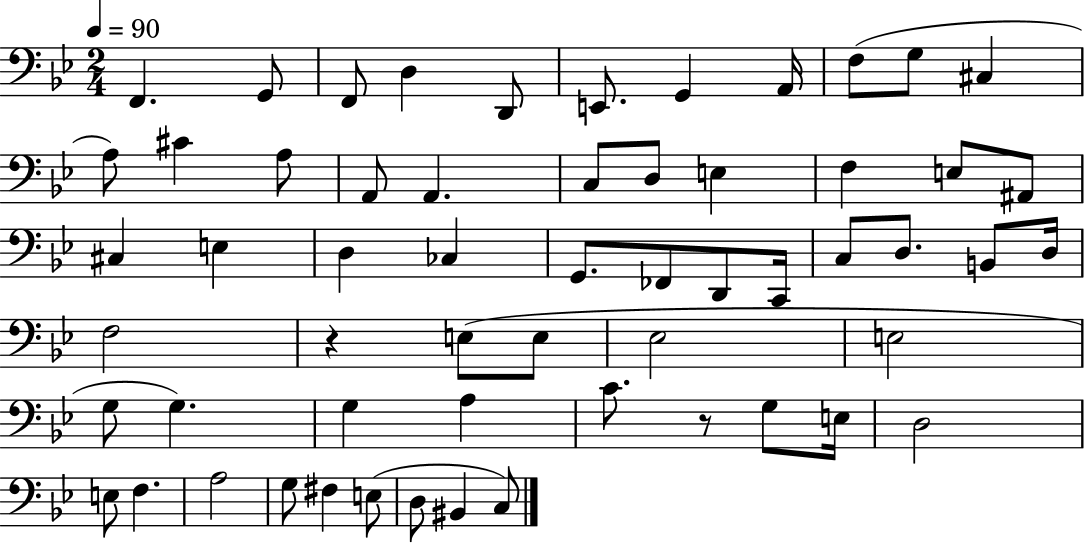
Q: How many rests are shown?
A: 2